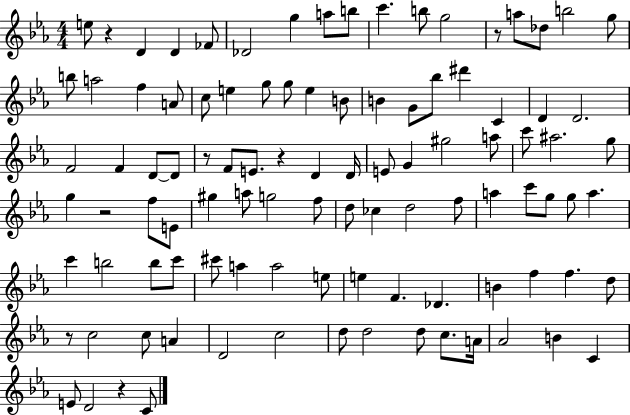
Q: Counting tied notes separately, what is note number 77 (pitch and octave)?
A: F5